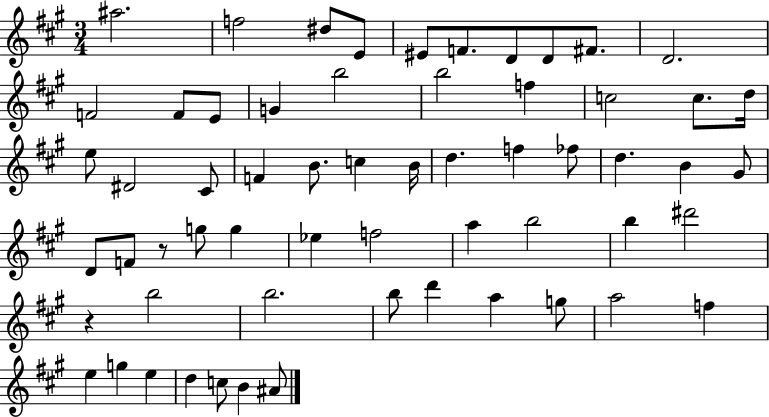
A#5/h. F5/h D#5/e E4/e E#4/e F4/e. D4/e D4/e F#4/e. D4/h. F4/h F4/e E4/e G4/q B5/h B5/h F5/q C5/h C5/e. D5/s E5/e D#4/h C#4/e F4/q B4/e. C5/q B4/s D5/q. F5/q Fb5/e D5/q. B4/q G#4/e D4/e F4/e R/e G5/e G5/q Eb5/q F5/h A5/q B5/h B5/q D#6/h R/q B5/h B5/h. B5/e D6/q A5/q G5/e A5/h F5/q E5/q G5/q E5/q D5/q C5/e B4/q A#4/e